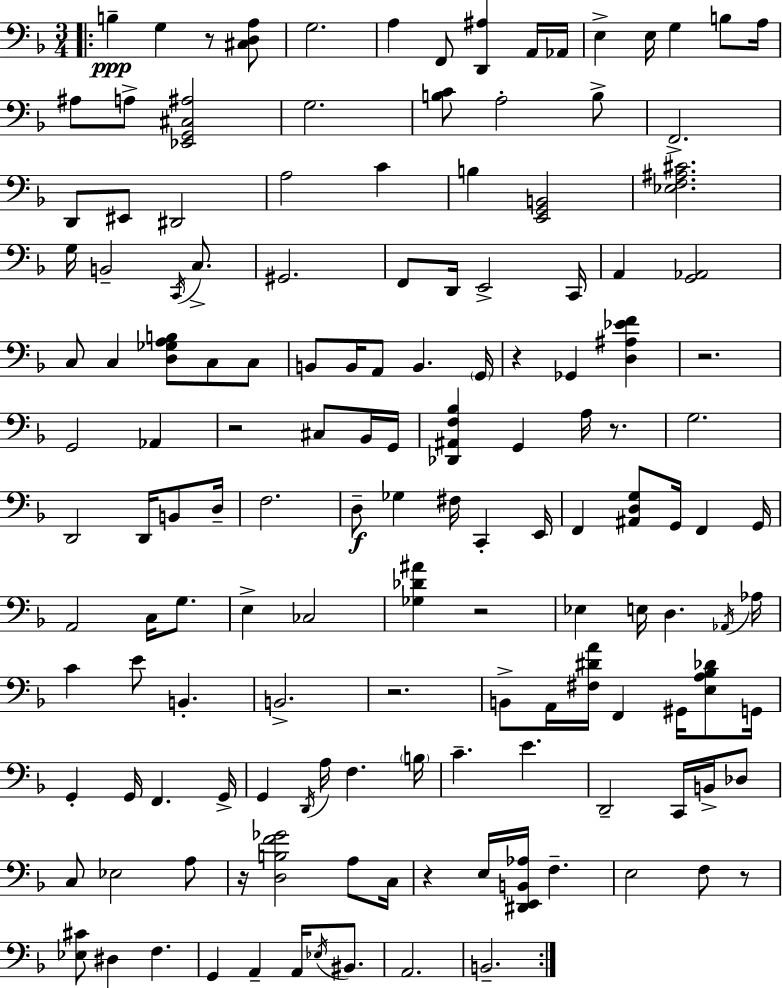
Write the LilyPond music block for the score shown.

{
  \clef bass
  \numericTimeSignature
  \time 3/4
  \key f \major
  \repeat volta 2 { \bar ".|:" b4--\ppp g4 r8 <cis d a>8 | g2. | a4 f,8 <d, ais>4 a,16 aes,16 | e4-> e16 g4 b8 a16 | \break ais8 a8-> <ees, g, cis ais>2 | g2. | <b c'>8 a2-. b8-> | f,2.-> | \break d,8 eis,8 dis,2 | a2 c'4 | b4 <e, g, b,>2 | <ees f ais cis'>2. | \break g16 b,2-- \acciaccatura { c,16 } c8.-> | gis,2. | f,8 d,16 e,2-> c,16 | a,4 <g, aes,>2 | \break c8 c4 <d ges a b>8 c8 c8 | b,8 b,16 a,8 b,4. \parenthesize g,16 | r4 ges,4 <d ais ees' f'>4 | r2. | \break g,2 aes,4 | r2 cis8 bes,16 g,16 | <des, ais, f bes>4 g,4 a16 r8. | g2. | \break d,2 d,16 b,8 d16-- | f2. | d8--\f ges4 fis16 c,4-. e,16 | f,4 <ais, d g>8 g,16 f,4 g,16 | \break a,2 c16 g8. | e4-> ces2 | <ges des' ais'>4 r2 | ees4 e16 d4. \acciaccatura { aes,16 } aes16 | \break c'4 e'8 b,4.-. | b,2.-> | r2. | b,8-> a,16 <fis dis' a'>16 f,4 gis,16 <e a bes des'>8 g,16 | \break g,4-. g,16 f,4. g,16-> | g,4 \acciaccatura { d,16 } a16 f4. \parenthesize b16 | c'4.-- e'4. | d,2-- c,16 b,16-> des8 | \break c8 ees2 a8 | r16 <d b f' ges'>2 a8 c16 | r4 e16 <dis, e, b, aes>16 f4.-- | e2 f8 r8 | \break <ees cis'>8 dis4 f4. | g,4 a,4-- a,16 \acciaccatura { ees16 } bis,8. | a,2. | b,2.-- | \break }
}